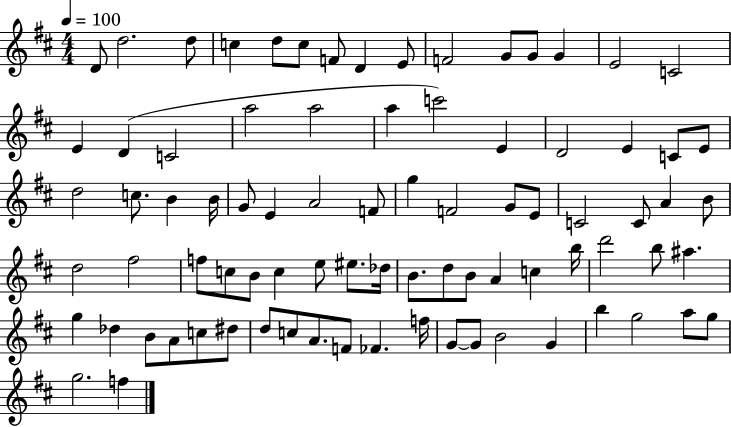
D4/e D5/h. D5/e C5/q D5/e C5/e F4/e D4/q E4/e F4/h G4/e G4/e G4/q E4/h C4/h E4/q D4/q C4/h A5/h A5/h A5/q C6/h E4/q D4/h E4/q C4/e E4/e D5/h C5/e. B4/q B4/s G4/e E4/q A4/h F4/e G5/q F4/h G4/e E4/e C4/h C4/e A4/q B4/e D5/h F#5/h F5/e C5/e B4/e C5/q E5/e E#5/e. Db5/s B4/e. D5/e B4/e A4/q C5/q B5/s D6/h B5/e A#5/q. G5/q Db5/q B4/e A4/e C5/e D#5/e D5/e C5/e A4/e. F4/e Fb4/q. F5/s G4/e G4/e B4/h G4/q B5/q G5/h A5/e G5/e G5/h. F5/q